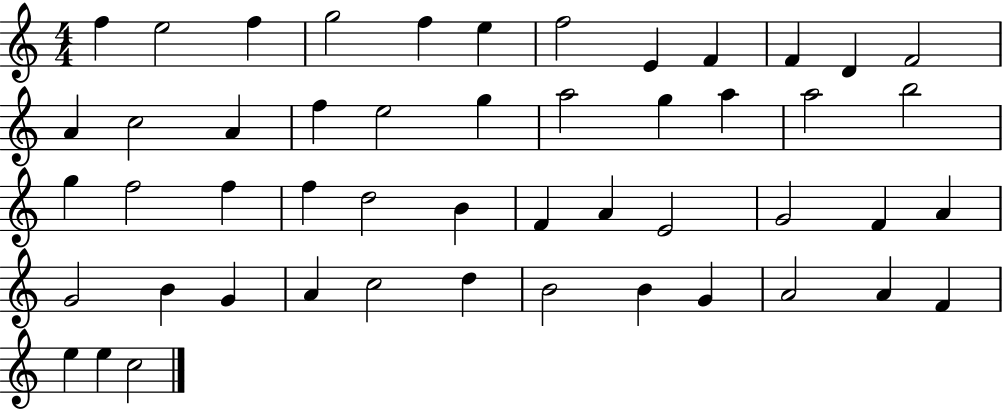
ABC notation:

X:1
T:
M:4/4
L:1/8
K:C
f2 e4 f2 | g4 f2 e2 | f4 E2 F2 | F2 D2 F4 |
A2 c4 A2 | f2 e4 g2 | a4 g2 a2 | a4 b4 |
g2 f4 f2 | f2 d4 B2 | F2 A2 E4 | G4 F2 A2 |
G4 B2 G2 | A2 c4 d2 | B4 B2 G2 | A4 A2 F2 |
e2 e2 c4 |]